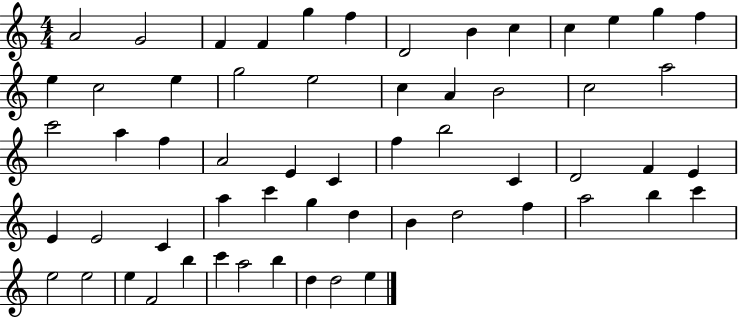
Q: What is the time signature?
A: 4/4